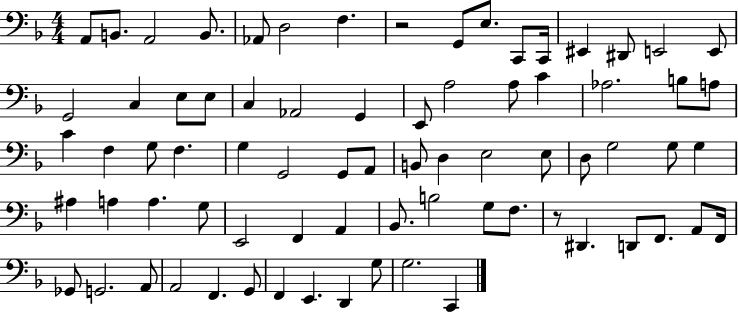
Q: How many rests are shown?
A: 2